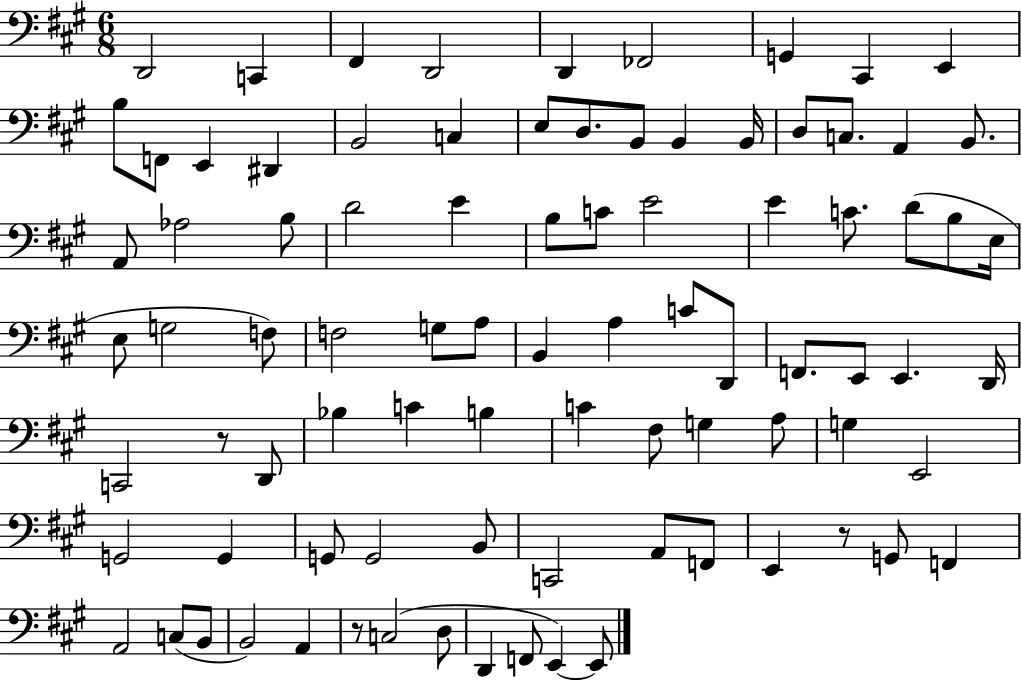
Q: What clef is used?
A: bass